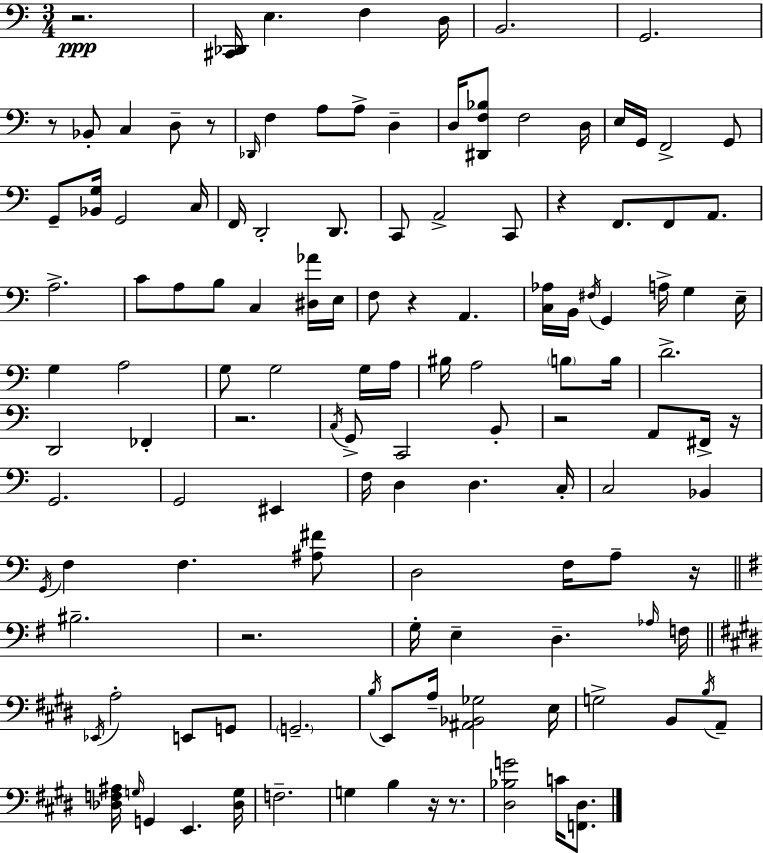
X:1
T:
M:3/4
L:1/8
K:C clef=bass
!ppp!z6 | [^C,,_D,,]/2 E,3 F,2 =D,/2 | B,,6 | G,,6 |
z ._B,, C,2 !tenuto!D, z | {_D,,/2} F,2 A, !accent!A, !tenuto!=D,2 | D,/2 [^D,,F,_B,] F,4 =D,/2 | E,/2 G,,/2 !accent!F,,4 G,, |
!tenuto!G,, [_B,,G,]/2 G,,4 C,/2 | F,,/2 .D,,4 D,,3/2 | C,, !accent!A,,4 C,, | z2 F,,3/2 F,, A,,3/2 |
!accent!A,6 | C A, B, C,2 [^D,_A]/2 E,/2 | F, z2 A,,3 | [C,_A,]/2 B,,/2 {/^F,/2} G,,2 !accent!=A,/2 G,2 !tenuto!E,/2 |
G,2 A,4 | G, G,4 G,/2 A,/2 | ^B,/2 A,4 =B, =B,/2 | !accent!D6 |
D,,4 ._F,,2 | z6 | {/C,/2} !accent!G,, C,,4 .B,, | z4 A,, !accent!^F,,/2 z/2 |
G,,6 | G,,4 ^E,,2 | F,/2 D,2 D,3 .C,/2 | C,4 _B,,2 |
{/G,,/2} F,2 F,3 [^A,^F] | D,4 F,/2 !tenuto!A, z/2 ||
K:G clef=bass
!tenuto!^B,6 | z6 | .G,/2 !tenuto!E,2 !tenuto!D,3 {_A,/2} =F,/2 ||
K:E clef=bass
{/_E,,/2} .A,4 =E,, =G,, | !tenuto!=G,,6 | {/B,/2} E,, !tenuto!A,/2 [^A,,_B,,_G,]4 E,/2 | !accent!=G,4 B,, {/B,/2} !tenuto!A,, |
[_D,=F,^A,]/2 {=G,/2} =G,,2 E,,3 [_D,=G,]/2 | !tenuto!=F,6 | =G,2 B,2 z/2 z3/2 | [D,_B,=G]4 =C/2 [=F,,D,]3/2 |]